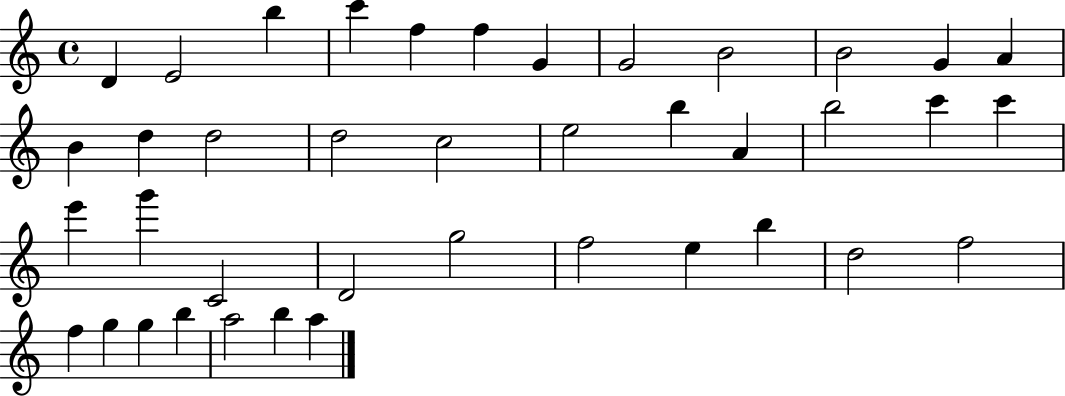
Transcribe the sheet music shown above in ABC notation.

X:1
T:
M:C
L:1/8
K:C
D2 E4 b2 | c'2 f2 f2 G2 | G4 B4 | B4 G2 A2 |
B2 d2 d4 | d4 c4 | e4 b2 A2 | b4 c'2 c'2 |
e'2 g'2 C4 | D4 g4 | f4 e2 b2 | d4 f4 |
f2 g2 g2 b2 | a4 b2 a2 |]